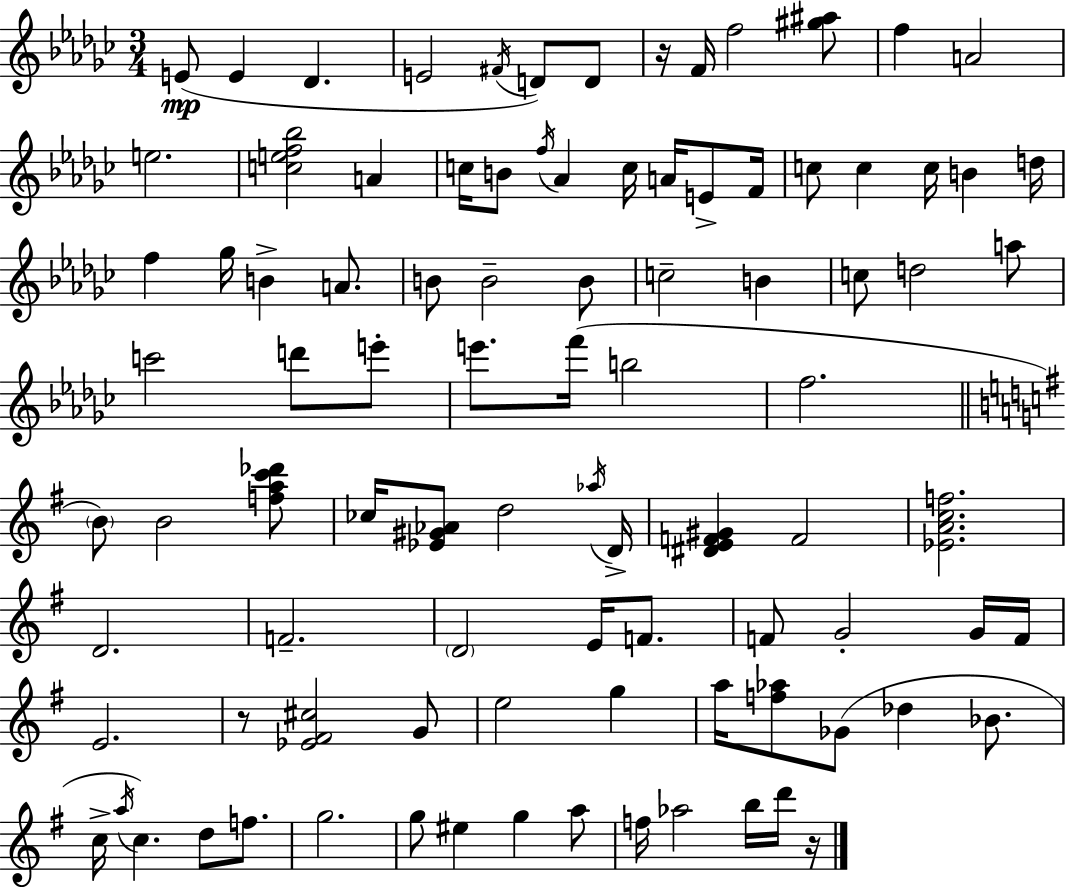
E4/e E4/q Db4/q. E4/h {F#4/s} D4/e D4/e R/s F4/s F5/h [G#5,A#5]/e F5/q A4/h E5/h. [C5,E5,F5,Bb5]/h A4/q C5/s B4/e {F5/s} Ab4/q C5/s A4/s E4/e F4/s C5/e C5/q C5/s B4/q D5/s F5/q Gb5/s B4/q A4/e. B4/e B4/h B4/e C5/h B4/q C5/e D5/h A5/e C6/h D6/e E6/e E6/e. F6/s B5/h F5/h. B4/e B4/h [F5,A5,C6,Db6]/e Cb5/s [Eb4,G#4,Ab4]/e D5/h {Ab5/s} D4/s [D#4,E4,F4,G#4]/q F4/h [Eb4,A4,C5,F5]/h. D4/h. F4/h. D4/h E4/s F4/e. F4/e G4/h G4/s F4/s E4/h. R/e [Eb4,F#4,C#5]/h G4/e E5/h G5/q A5/s [F5,Ab5]/e Gb4/e Db5/q Bb4/e. C5/s {A5/s} C5/q. D5/e F5/e. G5/h. G5/e E#5/q G5/q A5/e F5/s Ab5/h B5/s D6/s R/s